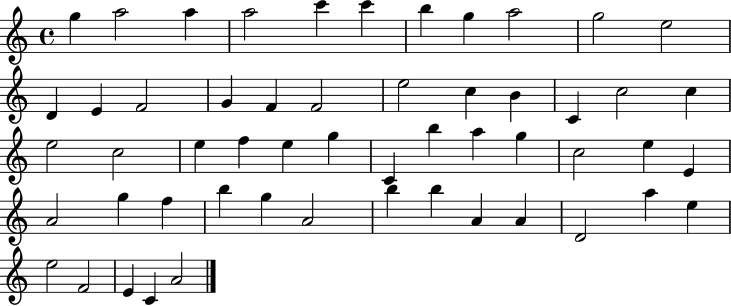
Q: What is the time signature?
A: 4/4